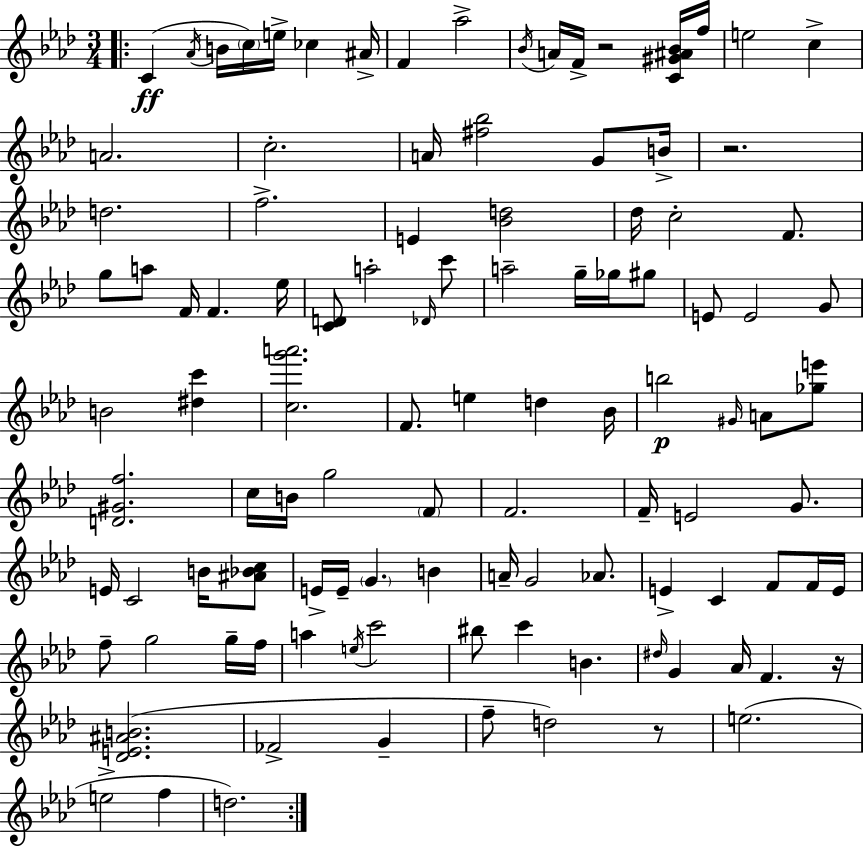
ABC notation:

X:1
T:
M:3/4
L:1/8
K:Ab
|: (!ff!C2 {/A/2} =B/2 c/2) !accent!=e/2 _c2 !accent!^A/2 | F2 !accent!a4 | {/B/2} =A/2 !accent!F/2 z4 [C^G^AB]/2 f/2 | =e4 !accent!c2 |
=A6 | .c6 | =A/2 [^fb]4 G !accent!=B/2 | z6 |
=d6 | !accent!f6 | =E2 [B=d]4 | d/2 .c4 F3/2 |
g =a F/2 F3 e/2 | [C=D] .=a4 {_D/2} c' | !tenuto!=a4 !tenuto!g/2 _g/2 ^g | =E =E4 G |
=B4 [^dc']2 | [cg'=a']6 | F3/2 =e2 =d2 B/2 | !p!=b4 {^G/2} =A [_g=e'] |
[=D^Gf]6 | c/2 =B/2 g4 F | F6 | !tenuto!F/2 =E4 G3/2 |
=E/2 C4 =B/2 [^A_Bc] | !accent!=E/2 !tenuto!=E/2 G3 =B2 | !tenuto!=A/2 G4 _A3/2 | !accent!=E2 C2 F F/2 =E/2 |
!tenuto!f g4 !tenuto!g/2 f/2 | =a2 {/=e/2} c'4 | ^b c'2 =B3 | {^d/2} G2 A/2 F3 z/2 |
([D=E^A=B]6 | !accent!_F4 !tenuto!G2 | !tenuto!f =d4) z | (=e6 |
!accent!=e4 f2 | =d6) :|